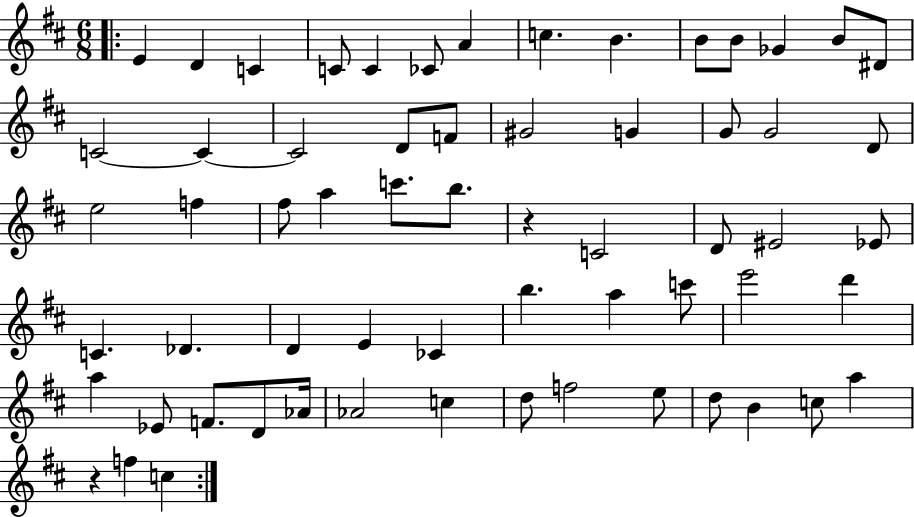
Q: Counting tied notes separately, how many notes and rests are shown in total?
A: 62